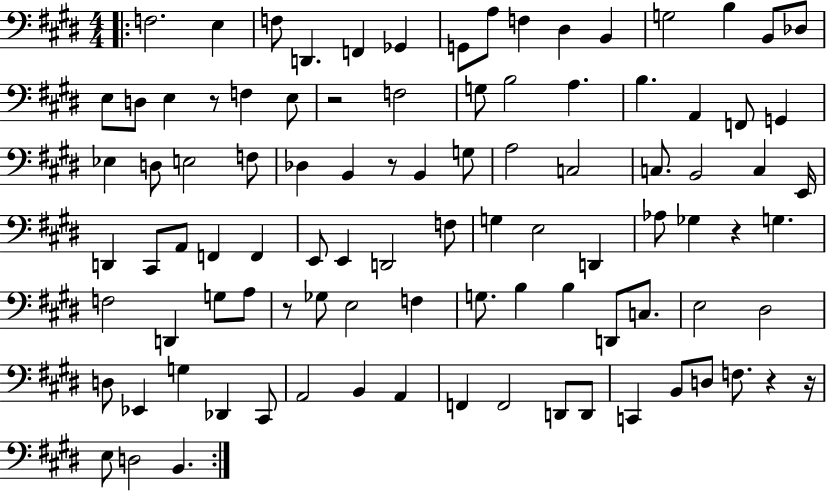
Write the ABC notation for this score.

X:1
T:
M:4/4
L:1/8
K:E clef=bass
|: =F,6 E,2 | =F, =D,,3 =F,,2 _G,,2 | =G,, A, =F,2 D,2 B,,2 | =G,4 B,2 B,, _D, |
E, =D, E,2 z =F,2 E, | z4 =F,4 | =G, B,4 A,3 | B,3 A,,2 =F,, =G,,2 |
_E,2 =D, =E,4 =F, | _D,2 B,,2 z B,,2 =G, | A,4 =C,4 | =C,3/2 B,,4 =C,2 E,,/2 |
=D,,2 C,, A,, =F,,2 =F,,2 | E,, E,,2 =D,,4 =F, | =G,2 E,4 =D,,2 | _A, _G,2 z2 =G,3 |
=F,4 =D,,2 =G, A, | z _G, E,4 =F,2 | =G,3/2 B,2 B,2 =D,, =C,3/2 | E,4 D,4 |
=D, _E,,2 =G,2 _D,,2 C,, | A,,4 B,,2 A,,2 | =F,,2 =F,,4 =D,, =D,, | =C,,2 B,, =D, =F,3/2 z2 z/2 |
E, =D,4 B,,3 :|